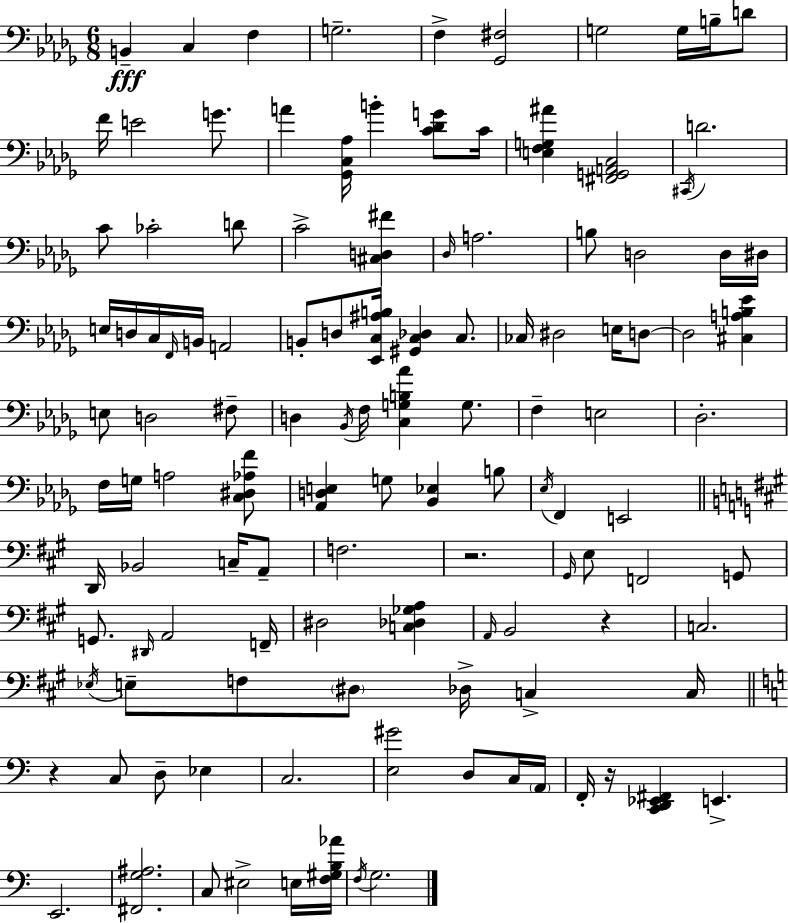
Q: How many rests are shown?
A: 4